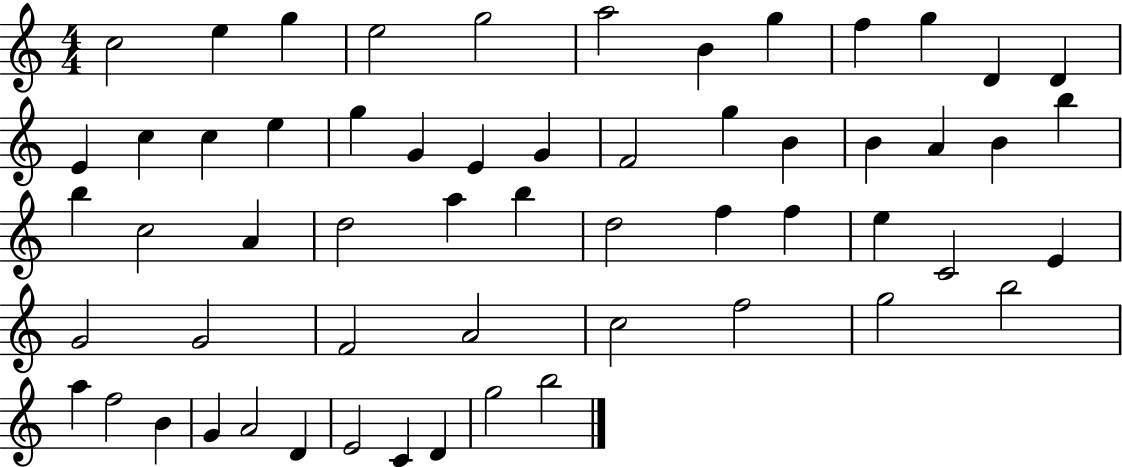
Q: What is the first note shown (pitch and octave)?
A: C5